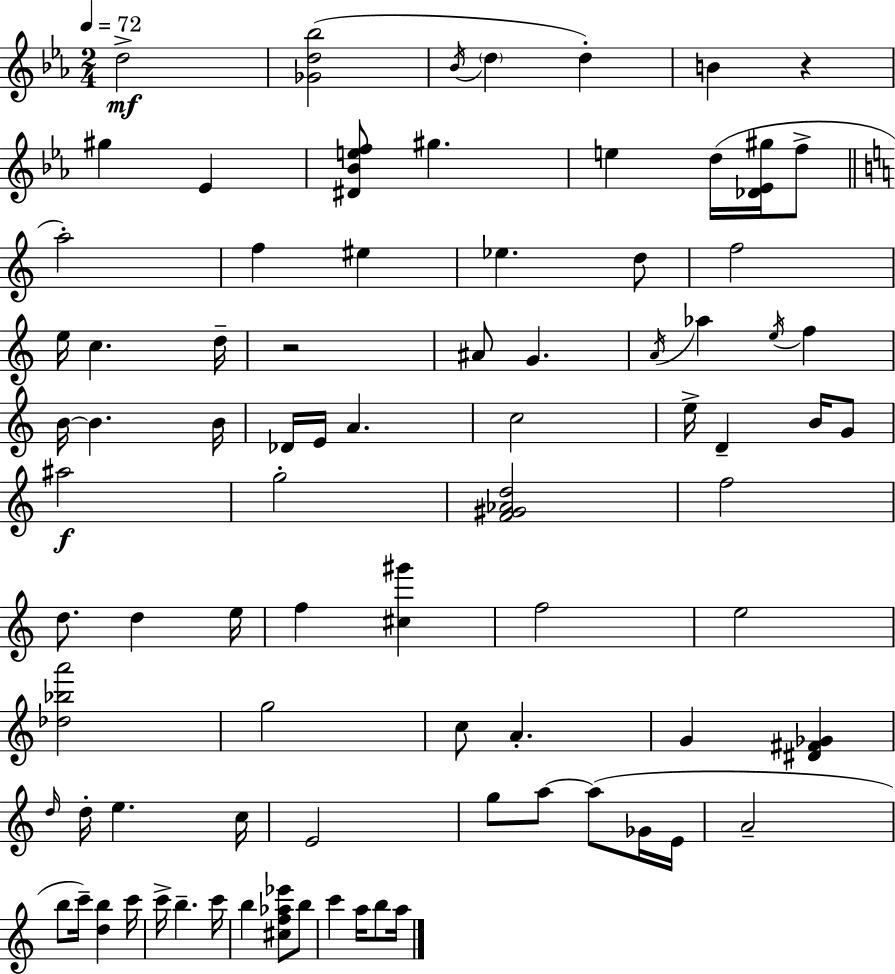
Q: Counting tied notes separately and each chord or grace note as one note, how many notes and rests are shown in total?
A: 84